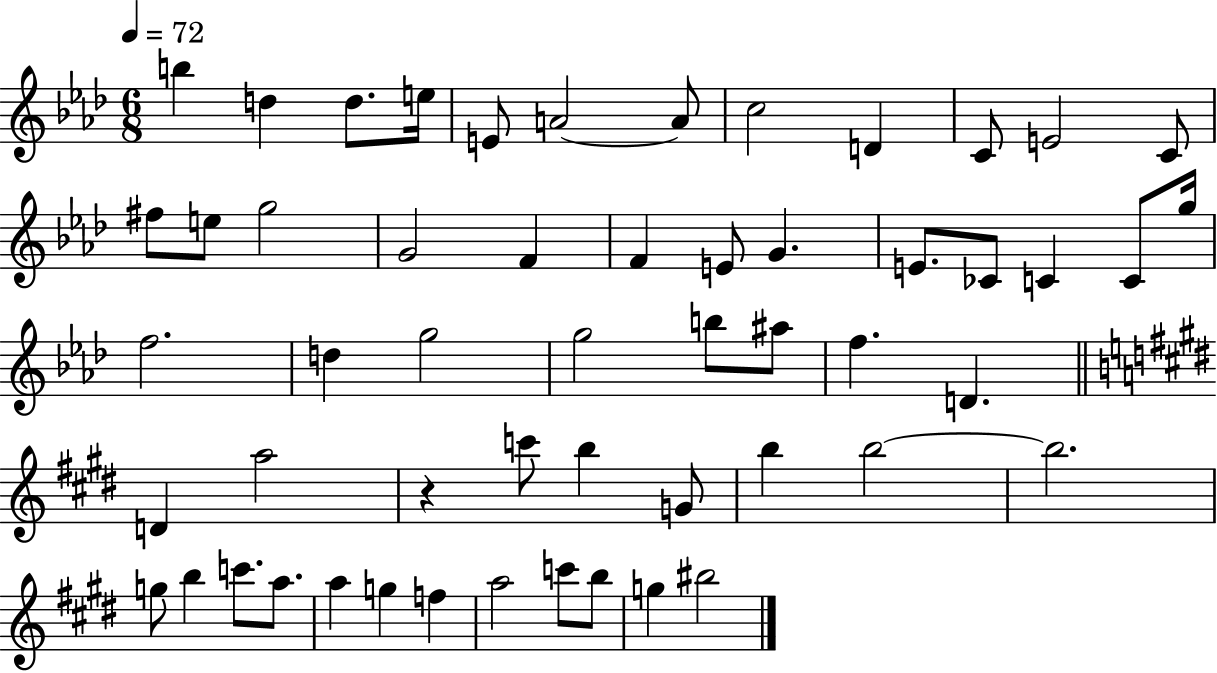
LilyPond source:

{
  \clef treble
  \numericTimeSignature
  \time 6/8
  \key aes \major
  \tempo 4 = 72
  b''4 d''4 d''8. e''16 | e'8 a'2~ a'8 | c''2 d'4 | c'8 e'2 c'8 | \break fis''8 e''8 g''2 | g'2 f'4 | f'4 e'8 g'4. | e'8. ces'8 c'4 c'8 g''16 | \break f''2. | d''4 g''2 | g''2 b''8 ais''8 | f''4. d'4. | \break \bar "||" \break \key e \major d'4 a''2 | r4 c'''8 b''4 g'8 | b''4 b''2~ | b''2. | \break g''8 b''4 c'''8. a''8. | a''4 g''4 f''4 | a''2 c'''8 b''8 | g''4 bis''2 | \break \bar "|."
}